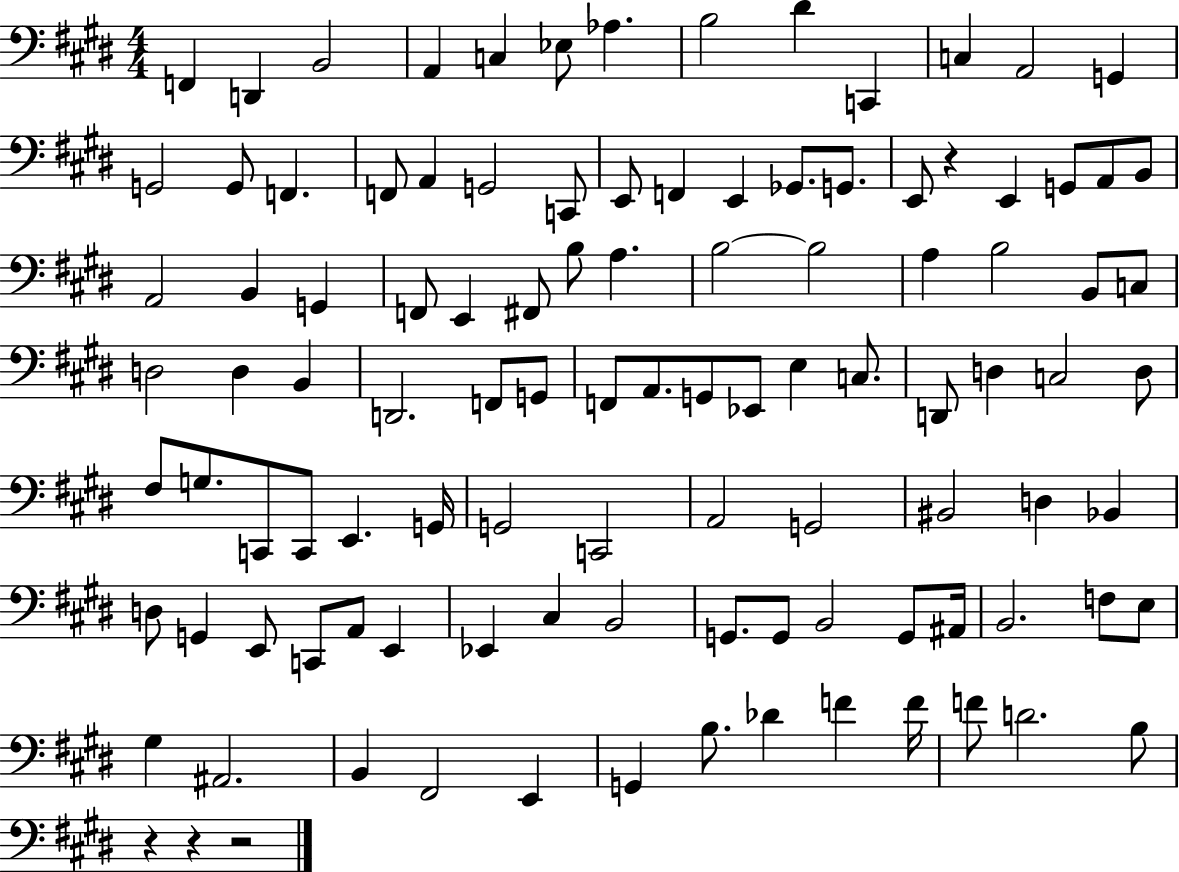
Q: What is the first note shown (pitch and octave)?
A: F2